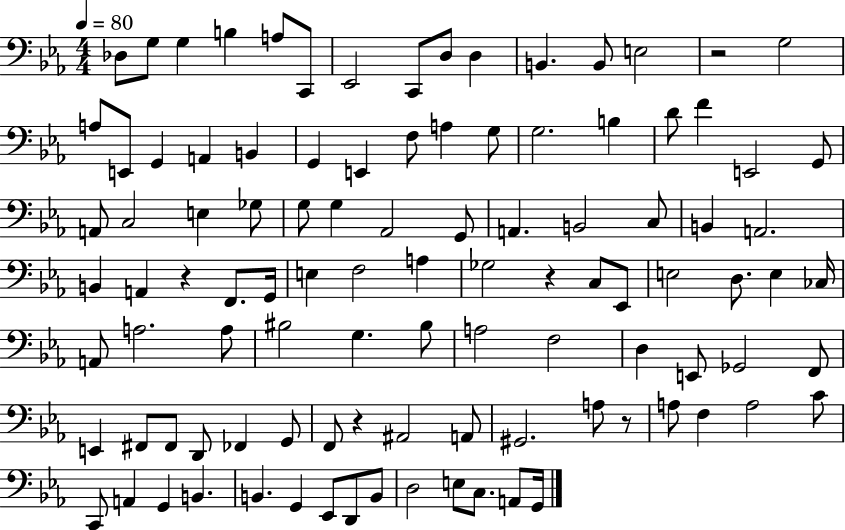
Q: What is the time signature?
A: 4/4